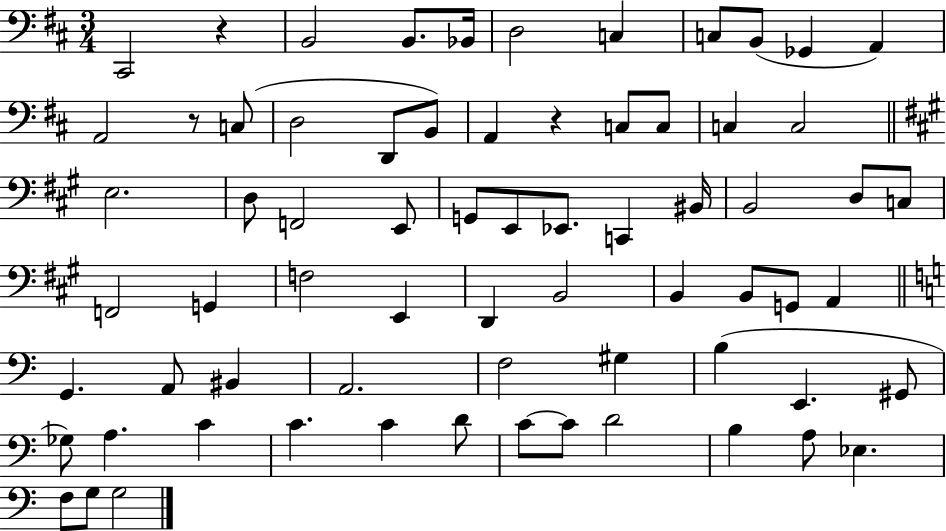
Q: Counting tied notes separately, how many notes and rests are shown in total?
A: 69